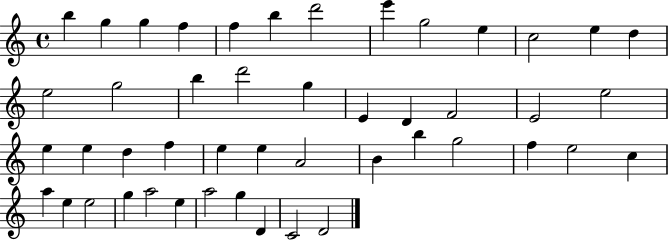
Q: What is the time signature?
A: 4/4